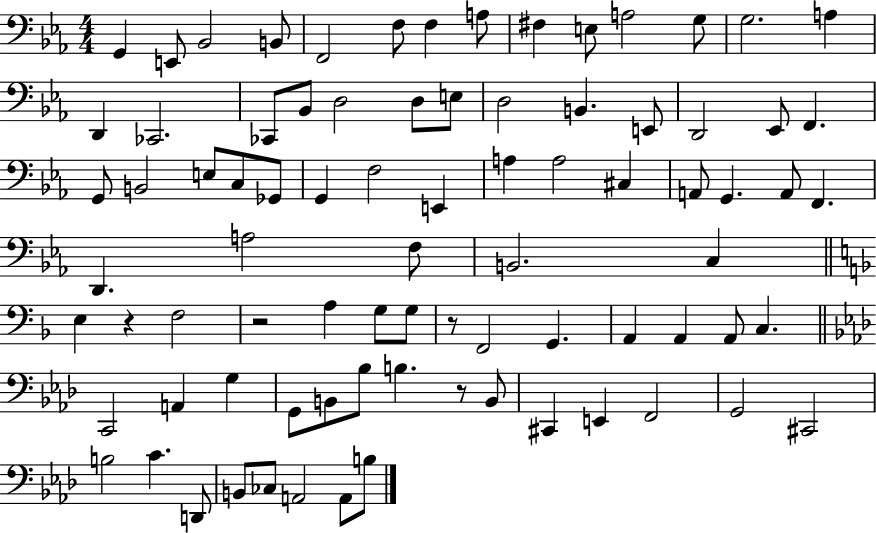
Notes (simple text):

G2/q E2/e Bb2/h B2/e F2/h F3/e F3/q A3/e F#3/q E3/e A3/h G3/e G3/h. A3/q D2/q Cb2/h. Cb2/e Bb2/e D3/h D3/e E3/e D3/h B2/q. E2/e D2/h Eb2/e F2/q. G2/e B2/h E3/e C3/e Gb2/e G2/q F3/h E2/q A3/q A3/h C#3/q A2/e G2/q. A2/e F2/q. D2/q. A3/h F3/e B2/h. C3/q E3/q R/q F3/h R/h A3/q G3/e G3/e R/e F2/h G2/q. A2/q A2/q A2/e C3/q. C2/h A2/q G3/q G2/e B2/e Bb3/e B3/q. R/e B2/e C#2/q E2/q F2/h G2/h C#2/h B3/h C4/q. D2/e B2/e Cb3/e A2/h A2/e B3/e